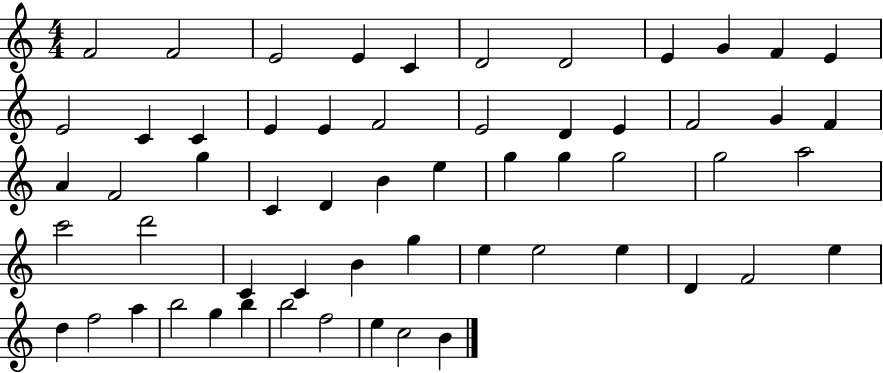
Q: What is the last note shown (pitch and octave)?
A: B4